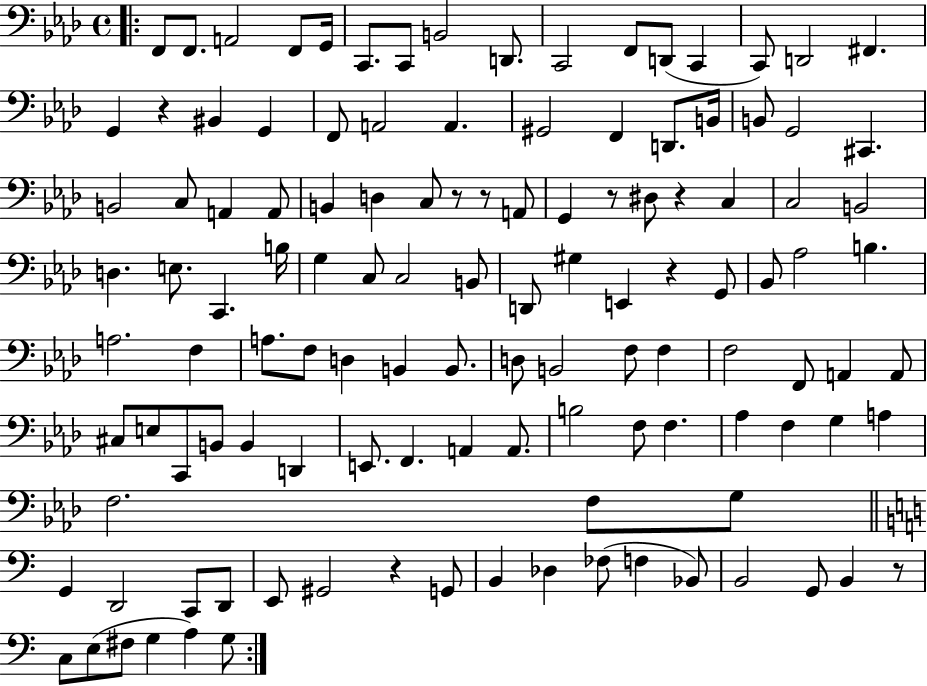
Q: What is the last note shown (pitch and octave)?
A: G3